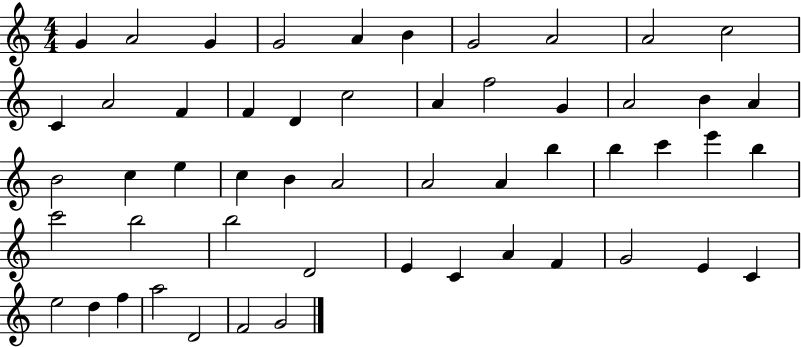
G4/q A4/h G4/q G4/h A4/q B4/q G4/h A4/h A4/h C5/h C4/q A4/h F4/q F4/q D4/q C5/h A4/q F5/h G4/q A4/h B4/q A4/q B4/h C5/q E5/q C5/q B4/q A4/h A4/h A4/q B5/q B5/q C6/q E6/q B5/q C6/h B5/h B5/h D4/h E4/q C4/q A4/q F4/q G4/h E4/q C4/q E5/h D5/q F5/q A5/h D4/h F4/h G4/h